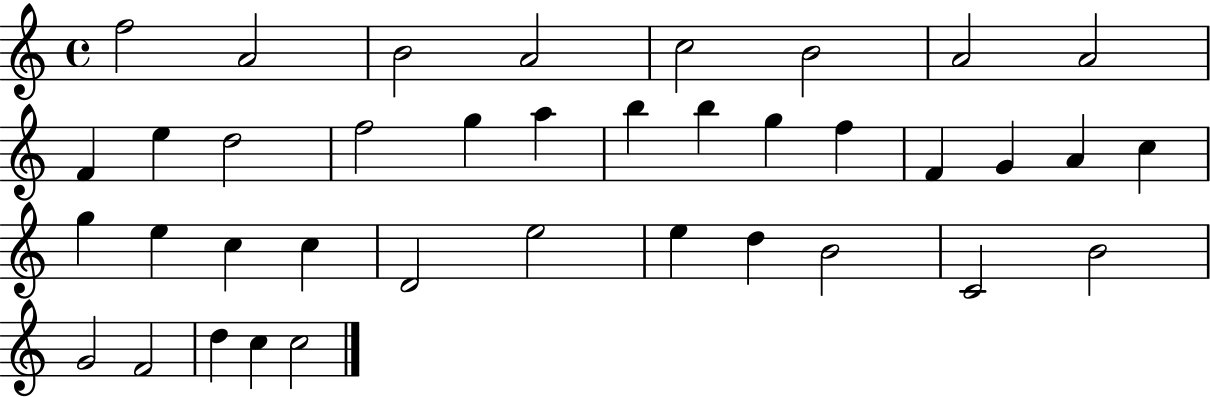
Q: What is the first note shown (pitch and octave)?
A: F5